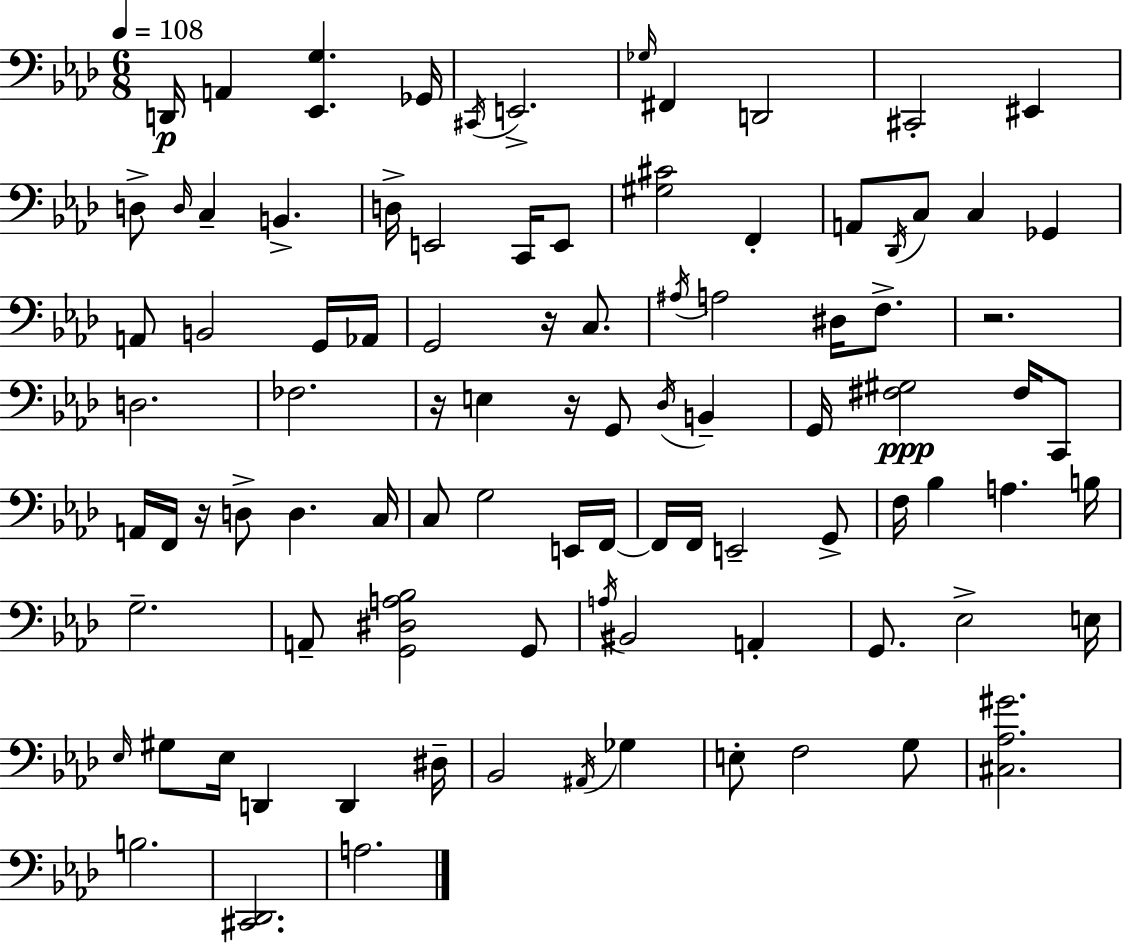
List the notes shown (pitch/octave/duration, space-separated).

D2/s A2/q [Eb2,G3]/q. Gb2/s {C#2/s} E2/h. {Gb3/s} F#2/q D2/h C#2/h E#2/q D3/e {D3/s} C3/q B2/q. D3/s E2/h C2/s E2/e [G#3,C#4]/h F2/q A2/e {Db2/s} C3/e C3/q Gb2/q A2/e B2/h G2/s Ab2/s G2/h R/s C3/e. {A#3/s} A3/h D#3/s F3/e. R/h. D3/h. Fb3/h. R/s E3/q R/s G2/e {Db3/s} B2/q G2/s [F#3,G#3]/h F#3/s C2/e A2/s F2/s R/s D3/e D3/q. C3/s C3/e G3/h E2/s F2/s F2/s F2/s E2/h G2/e F3/s Bb3/q A3/q. B3/s G3/h. A2/e [G2,D#3,A3,Bb3]/h G2/e {A3/s} B#2/h A2/q G2/e. Eb3/h E3/s {Eb3/s} G#3/e Eb3/s D2/q D2/q D#3/s Bb2/h {A#2/s} Gb3/q E3/e F3/h G3/e [C#3,Ab3,G#4]/h. B3/h. [C#2,Db2]/h. A3/h.